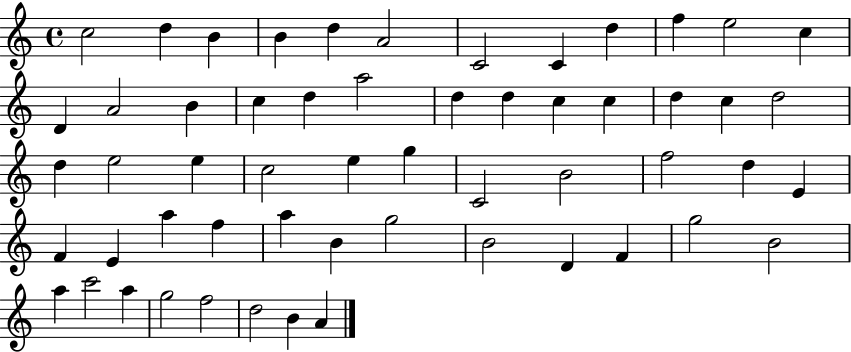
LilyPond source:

{
  \clef treble
  \time 4/4
  \defaultTimeSignature
  \key c \major
  c''2 d''4 b'4 | b'4 d''4 a'2 | c'2 c'4 d''4 | f''4 e''2 c''4 | \break d'4 a'2 b'4 | c''4 d''4 a''2 | d''4 d''4 c''4 c''4 | d''4 c''4 d''2 | \break d''4 e''2 e''4 | c''2 e''4 g''4 | c'2 b'2 | f''2 d''4 e'4 | \break f'4 e'4 a''4 f''4 | a''4 b'4 g''2 | b'2 d'4 f'4 | g''2 b'2 | \break a''4 c'''2 a''4 | g''2 f''2 | d''2 b'4 a'4 | \bar "|."
}